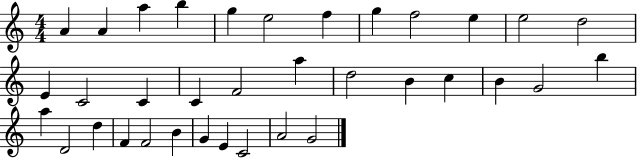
{
  \clef treble
  \numericTimeSignature
  \time 4/4
  \key c \major
  a'4 a'4 a''4 b''4 | g''4 e''2 f''4 | g''4 f''2 e''4 | e''2 d''2 | \break e'4 c'2 c'4 | c'4 f'2 a''4 | d''2 b'4 c''4 | b'4 g'2 b''4 | \break a''4 d'2 d''4 | f'4 f'2 b'4 | g'4 e'4 c'2 | a'2 g'2 | \break \bar "|."
}